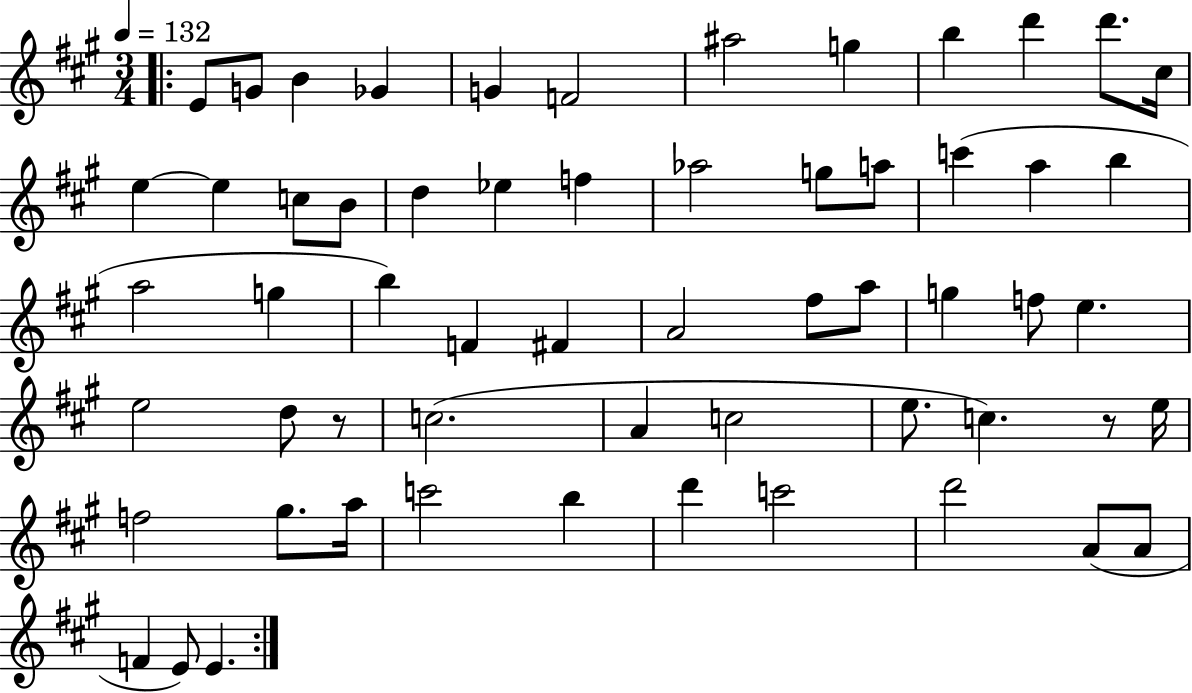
E4/e G4/e B4/q Gb4/q G4/q F4/h A#5/h G5/q B5/q D6/q D6/e. C#5/s E5/q E5/q C5/e B4/e D5/q Eb5/q F5/q Ab5/h G5/e A5/e C6/q A5/q B5/q A5/h G5/q B5/q F4/q F#4/q A4/h F#5/e A5/e G5/q F5/e E5/q. E5/h D5/e R/e C5/h. A4/q C5/h E5/e. C5/q. R/e E5/s F5/h G#5/e. A5/s C6/h B5/q D6/q C6/h D6/h A4/e A4/e F4/q E4/e E4/q.